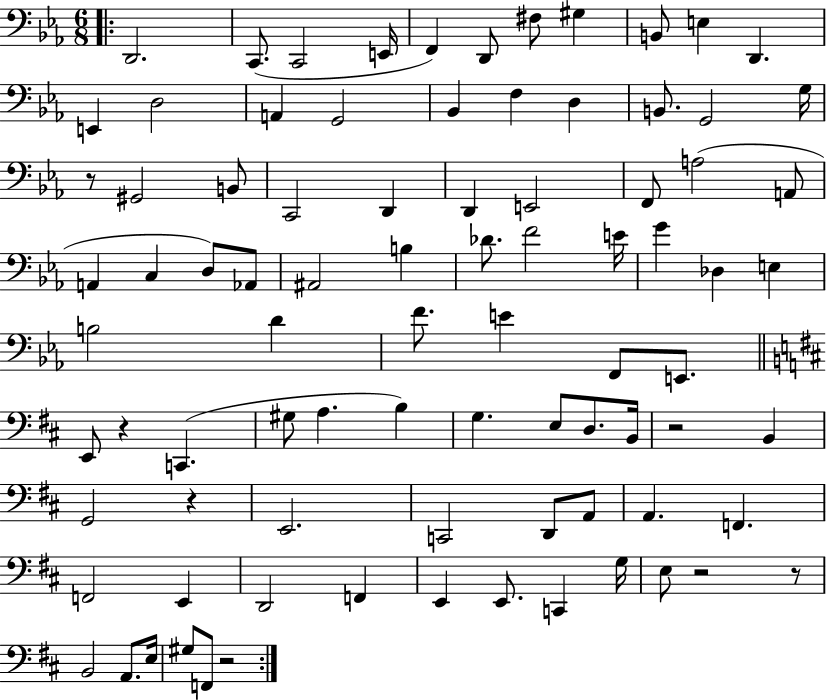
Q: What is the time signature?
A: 6/8